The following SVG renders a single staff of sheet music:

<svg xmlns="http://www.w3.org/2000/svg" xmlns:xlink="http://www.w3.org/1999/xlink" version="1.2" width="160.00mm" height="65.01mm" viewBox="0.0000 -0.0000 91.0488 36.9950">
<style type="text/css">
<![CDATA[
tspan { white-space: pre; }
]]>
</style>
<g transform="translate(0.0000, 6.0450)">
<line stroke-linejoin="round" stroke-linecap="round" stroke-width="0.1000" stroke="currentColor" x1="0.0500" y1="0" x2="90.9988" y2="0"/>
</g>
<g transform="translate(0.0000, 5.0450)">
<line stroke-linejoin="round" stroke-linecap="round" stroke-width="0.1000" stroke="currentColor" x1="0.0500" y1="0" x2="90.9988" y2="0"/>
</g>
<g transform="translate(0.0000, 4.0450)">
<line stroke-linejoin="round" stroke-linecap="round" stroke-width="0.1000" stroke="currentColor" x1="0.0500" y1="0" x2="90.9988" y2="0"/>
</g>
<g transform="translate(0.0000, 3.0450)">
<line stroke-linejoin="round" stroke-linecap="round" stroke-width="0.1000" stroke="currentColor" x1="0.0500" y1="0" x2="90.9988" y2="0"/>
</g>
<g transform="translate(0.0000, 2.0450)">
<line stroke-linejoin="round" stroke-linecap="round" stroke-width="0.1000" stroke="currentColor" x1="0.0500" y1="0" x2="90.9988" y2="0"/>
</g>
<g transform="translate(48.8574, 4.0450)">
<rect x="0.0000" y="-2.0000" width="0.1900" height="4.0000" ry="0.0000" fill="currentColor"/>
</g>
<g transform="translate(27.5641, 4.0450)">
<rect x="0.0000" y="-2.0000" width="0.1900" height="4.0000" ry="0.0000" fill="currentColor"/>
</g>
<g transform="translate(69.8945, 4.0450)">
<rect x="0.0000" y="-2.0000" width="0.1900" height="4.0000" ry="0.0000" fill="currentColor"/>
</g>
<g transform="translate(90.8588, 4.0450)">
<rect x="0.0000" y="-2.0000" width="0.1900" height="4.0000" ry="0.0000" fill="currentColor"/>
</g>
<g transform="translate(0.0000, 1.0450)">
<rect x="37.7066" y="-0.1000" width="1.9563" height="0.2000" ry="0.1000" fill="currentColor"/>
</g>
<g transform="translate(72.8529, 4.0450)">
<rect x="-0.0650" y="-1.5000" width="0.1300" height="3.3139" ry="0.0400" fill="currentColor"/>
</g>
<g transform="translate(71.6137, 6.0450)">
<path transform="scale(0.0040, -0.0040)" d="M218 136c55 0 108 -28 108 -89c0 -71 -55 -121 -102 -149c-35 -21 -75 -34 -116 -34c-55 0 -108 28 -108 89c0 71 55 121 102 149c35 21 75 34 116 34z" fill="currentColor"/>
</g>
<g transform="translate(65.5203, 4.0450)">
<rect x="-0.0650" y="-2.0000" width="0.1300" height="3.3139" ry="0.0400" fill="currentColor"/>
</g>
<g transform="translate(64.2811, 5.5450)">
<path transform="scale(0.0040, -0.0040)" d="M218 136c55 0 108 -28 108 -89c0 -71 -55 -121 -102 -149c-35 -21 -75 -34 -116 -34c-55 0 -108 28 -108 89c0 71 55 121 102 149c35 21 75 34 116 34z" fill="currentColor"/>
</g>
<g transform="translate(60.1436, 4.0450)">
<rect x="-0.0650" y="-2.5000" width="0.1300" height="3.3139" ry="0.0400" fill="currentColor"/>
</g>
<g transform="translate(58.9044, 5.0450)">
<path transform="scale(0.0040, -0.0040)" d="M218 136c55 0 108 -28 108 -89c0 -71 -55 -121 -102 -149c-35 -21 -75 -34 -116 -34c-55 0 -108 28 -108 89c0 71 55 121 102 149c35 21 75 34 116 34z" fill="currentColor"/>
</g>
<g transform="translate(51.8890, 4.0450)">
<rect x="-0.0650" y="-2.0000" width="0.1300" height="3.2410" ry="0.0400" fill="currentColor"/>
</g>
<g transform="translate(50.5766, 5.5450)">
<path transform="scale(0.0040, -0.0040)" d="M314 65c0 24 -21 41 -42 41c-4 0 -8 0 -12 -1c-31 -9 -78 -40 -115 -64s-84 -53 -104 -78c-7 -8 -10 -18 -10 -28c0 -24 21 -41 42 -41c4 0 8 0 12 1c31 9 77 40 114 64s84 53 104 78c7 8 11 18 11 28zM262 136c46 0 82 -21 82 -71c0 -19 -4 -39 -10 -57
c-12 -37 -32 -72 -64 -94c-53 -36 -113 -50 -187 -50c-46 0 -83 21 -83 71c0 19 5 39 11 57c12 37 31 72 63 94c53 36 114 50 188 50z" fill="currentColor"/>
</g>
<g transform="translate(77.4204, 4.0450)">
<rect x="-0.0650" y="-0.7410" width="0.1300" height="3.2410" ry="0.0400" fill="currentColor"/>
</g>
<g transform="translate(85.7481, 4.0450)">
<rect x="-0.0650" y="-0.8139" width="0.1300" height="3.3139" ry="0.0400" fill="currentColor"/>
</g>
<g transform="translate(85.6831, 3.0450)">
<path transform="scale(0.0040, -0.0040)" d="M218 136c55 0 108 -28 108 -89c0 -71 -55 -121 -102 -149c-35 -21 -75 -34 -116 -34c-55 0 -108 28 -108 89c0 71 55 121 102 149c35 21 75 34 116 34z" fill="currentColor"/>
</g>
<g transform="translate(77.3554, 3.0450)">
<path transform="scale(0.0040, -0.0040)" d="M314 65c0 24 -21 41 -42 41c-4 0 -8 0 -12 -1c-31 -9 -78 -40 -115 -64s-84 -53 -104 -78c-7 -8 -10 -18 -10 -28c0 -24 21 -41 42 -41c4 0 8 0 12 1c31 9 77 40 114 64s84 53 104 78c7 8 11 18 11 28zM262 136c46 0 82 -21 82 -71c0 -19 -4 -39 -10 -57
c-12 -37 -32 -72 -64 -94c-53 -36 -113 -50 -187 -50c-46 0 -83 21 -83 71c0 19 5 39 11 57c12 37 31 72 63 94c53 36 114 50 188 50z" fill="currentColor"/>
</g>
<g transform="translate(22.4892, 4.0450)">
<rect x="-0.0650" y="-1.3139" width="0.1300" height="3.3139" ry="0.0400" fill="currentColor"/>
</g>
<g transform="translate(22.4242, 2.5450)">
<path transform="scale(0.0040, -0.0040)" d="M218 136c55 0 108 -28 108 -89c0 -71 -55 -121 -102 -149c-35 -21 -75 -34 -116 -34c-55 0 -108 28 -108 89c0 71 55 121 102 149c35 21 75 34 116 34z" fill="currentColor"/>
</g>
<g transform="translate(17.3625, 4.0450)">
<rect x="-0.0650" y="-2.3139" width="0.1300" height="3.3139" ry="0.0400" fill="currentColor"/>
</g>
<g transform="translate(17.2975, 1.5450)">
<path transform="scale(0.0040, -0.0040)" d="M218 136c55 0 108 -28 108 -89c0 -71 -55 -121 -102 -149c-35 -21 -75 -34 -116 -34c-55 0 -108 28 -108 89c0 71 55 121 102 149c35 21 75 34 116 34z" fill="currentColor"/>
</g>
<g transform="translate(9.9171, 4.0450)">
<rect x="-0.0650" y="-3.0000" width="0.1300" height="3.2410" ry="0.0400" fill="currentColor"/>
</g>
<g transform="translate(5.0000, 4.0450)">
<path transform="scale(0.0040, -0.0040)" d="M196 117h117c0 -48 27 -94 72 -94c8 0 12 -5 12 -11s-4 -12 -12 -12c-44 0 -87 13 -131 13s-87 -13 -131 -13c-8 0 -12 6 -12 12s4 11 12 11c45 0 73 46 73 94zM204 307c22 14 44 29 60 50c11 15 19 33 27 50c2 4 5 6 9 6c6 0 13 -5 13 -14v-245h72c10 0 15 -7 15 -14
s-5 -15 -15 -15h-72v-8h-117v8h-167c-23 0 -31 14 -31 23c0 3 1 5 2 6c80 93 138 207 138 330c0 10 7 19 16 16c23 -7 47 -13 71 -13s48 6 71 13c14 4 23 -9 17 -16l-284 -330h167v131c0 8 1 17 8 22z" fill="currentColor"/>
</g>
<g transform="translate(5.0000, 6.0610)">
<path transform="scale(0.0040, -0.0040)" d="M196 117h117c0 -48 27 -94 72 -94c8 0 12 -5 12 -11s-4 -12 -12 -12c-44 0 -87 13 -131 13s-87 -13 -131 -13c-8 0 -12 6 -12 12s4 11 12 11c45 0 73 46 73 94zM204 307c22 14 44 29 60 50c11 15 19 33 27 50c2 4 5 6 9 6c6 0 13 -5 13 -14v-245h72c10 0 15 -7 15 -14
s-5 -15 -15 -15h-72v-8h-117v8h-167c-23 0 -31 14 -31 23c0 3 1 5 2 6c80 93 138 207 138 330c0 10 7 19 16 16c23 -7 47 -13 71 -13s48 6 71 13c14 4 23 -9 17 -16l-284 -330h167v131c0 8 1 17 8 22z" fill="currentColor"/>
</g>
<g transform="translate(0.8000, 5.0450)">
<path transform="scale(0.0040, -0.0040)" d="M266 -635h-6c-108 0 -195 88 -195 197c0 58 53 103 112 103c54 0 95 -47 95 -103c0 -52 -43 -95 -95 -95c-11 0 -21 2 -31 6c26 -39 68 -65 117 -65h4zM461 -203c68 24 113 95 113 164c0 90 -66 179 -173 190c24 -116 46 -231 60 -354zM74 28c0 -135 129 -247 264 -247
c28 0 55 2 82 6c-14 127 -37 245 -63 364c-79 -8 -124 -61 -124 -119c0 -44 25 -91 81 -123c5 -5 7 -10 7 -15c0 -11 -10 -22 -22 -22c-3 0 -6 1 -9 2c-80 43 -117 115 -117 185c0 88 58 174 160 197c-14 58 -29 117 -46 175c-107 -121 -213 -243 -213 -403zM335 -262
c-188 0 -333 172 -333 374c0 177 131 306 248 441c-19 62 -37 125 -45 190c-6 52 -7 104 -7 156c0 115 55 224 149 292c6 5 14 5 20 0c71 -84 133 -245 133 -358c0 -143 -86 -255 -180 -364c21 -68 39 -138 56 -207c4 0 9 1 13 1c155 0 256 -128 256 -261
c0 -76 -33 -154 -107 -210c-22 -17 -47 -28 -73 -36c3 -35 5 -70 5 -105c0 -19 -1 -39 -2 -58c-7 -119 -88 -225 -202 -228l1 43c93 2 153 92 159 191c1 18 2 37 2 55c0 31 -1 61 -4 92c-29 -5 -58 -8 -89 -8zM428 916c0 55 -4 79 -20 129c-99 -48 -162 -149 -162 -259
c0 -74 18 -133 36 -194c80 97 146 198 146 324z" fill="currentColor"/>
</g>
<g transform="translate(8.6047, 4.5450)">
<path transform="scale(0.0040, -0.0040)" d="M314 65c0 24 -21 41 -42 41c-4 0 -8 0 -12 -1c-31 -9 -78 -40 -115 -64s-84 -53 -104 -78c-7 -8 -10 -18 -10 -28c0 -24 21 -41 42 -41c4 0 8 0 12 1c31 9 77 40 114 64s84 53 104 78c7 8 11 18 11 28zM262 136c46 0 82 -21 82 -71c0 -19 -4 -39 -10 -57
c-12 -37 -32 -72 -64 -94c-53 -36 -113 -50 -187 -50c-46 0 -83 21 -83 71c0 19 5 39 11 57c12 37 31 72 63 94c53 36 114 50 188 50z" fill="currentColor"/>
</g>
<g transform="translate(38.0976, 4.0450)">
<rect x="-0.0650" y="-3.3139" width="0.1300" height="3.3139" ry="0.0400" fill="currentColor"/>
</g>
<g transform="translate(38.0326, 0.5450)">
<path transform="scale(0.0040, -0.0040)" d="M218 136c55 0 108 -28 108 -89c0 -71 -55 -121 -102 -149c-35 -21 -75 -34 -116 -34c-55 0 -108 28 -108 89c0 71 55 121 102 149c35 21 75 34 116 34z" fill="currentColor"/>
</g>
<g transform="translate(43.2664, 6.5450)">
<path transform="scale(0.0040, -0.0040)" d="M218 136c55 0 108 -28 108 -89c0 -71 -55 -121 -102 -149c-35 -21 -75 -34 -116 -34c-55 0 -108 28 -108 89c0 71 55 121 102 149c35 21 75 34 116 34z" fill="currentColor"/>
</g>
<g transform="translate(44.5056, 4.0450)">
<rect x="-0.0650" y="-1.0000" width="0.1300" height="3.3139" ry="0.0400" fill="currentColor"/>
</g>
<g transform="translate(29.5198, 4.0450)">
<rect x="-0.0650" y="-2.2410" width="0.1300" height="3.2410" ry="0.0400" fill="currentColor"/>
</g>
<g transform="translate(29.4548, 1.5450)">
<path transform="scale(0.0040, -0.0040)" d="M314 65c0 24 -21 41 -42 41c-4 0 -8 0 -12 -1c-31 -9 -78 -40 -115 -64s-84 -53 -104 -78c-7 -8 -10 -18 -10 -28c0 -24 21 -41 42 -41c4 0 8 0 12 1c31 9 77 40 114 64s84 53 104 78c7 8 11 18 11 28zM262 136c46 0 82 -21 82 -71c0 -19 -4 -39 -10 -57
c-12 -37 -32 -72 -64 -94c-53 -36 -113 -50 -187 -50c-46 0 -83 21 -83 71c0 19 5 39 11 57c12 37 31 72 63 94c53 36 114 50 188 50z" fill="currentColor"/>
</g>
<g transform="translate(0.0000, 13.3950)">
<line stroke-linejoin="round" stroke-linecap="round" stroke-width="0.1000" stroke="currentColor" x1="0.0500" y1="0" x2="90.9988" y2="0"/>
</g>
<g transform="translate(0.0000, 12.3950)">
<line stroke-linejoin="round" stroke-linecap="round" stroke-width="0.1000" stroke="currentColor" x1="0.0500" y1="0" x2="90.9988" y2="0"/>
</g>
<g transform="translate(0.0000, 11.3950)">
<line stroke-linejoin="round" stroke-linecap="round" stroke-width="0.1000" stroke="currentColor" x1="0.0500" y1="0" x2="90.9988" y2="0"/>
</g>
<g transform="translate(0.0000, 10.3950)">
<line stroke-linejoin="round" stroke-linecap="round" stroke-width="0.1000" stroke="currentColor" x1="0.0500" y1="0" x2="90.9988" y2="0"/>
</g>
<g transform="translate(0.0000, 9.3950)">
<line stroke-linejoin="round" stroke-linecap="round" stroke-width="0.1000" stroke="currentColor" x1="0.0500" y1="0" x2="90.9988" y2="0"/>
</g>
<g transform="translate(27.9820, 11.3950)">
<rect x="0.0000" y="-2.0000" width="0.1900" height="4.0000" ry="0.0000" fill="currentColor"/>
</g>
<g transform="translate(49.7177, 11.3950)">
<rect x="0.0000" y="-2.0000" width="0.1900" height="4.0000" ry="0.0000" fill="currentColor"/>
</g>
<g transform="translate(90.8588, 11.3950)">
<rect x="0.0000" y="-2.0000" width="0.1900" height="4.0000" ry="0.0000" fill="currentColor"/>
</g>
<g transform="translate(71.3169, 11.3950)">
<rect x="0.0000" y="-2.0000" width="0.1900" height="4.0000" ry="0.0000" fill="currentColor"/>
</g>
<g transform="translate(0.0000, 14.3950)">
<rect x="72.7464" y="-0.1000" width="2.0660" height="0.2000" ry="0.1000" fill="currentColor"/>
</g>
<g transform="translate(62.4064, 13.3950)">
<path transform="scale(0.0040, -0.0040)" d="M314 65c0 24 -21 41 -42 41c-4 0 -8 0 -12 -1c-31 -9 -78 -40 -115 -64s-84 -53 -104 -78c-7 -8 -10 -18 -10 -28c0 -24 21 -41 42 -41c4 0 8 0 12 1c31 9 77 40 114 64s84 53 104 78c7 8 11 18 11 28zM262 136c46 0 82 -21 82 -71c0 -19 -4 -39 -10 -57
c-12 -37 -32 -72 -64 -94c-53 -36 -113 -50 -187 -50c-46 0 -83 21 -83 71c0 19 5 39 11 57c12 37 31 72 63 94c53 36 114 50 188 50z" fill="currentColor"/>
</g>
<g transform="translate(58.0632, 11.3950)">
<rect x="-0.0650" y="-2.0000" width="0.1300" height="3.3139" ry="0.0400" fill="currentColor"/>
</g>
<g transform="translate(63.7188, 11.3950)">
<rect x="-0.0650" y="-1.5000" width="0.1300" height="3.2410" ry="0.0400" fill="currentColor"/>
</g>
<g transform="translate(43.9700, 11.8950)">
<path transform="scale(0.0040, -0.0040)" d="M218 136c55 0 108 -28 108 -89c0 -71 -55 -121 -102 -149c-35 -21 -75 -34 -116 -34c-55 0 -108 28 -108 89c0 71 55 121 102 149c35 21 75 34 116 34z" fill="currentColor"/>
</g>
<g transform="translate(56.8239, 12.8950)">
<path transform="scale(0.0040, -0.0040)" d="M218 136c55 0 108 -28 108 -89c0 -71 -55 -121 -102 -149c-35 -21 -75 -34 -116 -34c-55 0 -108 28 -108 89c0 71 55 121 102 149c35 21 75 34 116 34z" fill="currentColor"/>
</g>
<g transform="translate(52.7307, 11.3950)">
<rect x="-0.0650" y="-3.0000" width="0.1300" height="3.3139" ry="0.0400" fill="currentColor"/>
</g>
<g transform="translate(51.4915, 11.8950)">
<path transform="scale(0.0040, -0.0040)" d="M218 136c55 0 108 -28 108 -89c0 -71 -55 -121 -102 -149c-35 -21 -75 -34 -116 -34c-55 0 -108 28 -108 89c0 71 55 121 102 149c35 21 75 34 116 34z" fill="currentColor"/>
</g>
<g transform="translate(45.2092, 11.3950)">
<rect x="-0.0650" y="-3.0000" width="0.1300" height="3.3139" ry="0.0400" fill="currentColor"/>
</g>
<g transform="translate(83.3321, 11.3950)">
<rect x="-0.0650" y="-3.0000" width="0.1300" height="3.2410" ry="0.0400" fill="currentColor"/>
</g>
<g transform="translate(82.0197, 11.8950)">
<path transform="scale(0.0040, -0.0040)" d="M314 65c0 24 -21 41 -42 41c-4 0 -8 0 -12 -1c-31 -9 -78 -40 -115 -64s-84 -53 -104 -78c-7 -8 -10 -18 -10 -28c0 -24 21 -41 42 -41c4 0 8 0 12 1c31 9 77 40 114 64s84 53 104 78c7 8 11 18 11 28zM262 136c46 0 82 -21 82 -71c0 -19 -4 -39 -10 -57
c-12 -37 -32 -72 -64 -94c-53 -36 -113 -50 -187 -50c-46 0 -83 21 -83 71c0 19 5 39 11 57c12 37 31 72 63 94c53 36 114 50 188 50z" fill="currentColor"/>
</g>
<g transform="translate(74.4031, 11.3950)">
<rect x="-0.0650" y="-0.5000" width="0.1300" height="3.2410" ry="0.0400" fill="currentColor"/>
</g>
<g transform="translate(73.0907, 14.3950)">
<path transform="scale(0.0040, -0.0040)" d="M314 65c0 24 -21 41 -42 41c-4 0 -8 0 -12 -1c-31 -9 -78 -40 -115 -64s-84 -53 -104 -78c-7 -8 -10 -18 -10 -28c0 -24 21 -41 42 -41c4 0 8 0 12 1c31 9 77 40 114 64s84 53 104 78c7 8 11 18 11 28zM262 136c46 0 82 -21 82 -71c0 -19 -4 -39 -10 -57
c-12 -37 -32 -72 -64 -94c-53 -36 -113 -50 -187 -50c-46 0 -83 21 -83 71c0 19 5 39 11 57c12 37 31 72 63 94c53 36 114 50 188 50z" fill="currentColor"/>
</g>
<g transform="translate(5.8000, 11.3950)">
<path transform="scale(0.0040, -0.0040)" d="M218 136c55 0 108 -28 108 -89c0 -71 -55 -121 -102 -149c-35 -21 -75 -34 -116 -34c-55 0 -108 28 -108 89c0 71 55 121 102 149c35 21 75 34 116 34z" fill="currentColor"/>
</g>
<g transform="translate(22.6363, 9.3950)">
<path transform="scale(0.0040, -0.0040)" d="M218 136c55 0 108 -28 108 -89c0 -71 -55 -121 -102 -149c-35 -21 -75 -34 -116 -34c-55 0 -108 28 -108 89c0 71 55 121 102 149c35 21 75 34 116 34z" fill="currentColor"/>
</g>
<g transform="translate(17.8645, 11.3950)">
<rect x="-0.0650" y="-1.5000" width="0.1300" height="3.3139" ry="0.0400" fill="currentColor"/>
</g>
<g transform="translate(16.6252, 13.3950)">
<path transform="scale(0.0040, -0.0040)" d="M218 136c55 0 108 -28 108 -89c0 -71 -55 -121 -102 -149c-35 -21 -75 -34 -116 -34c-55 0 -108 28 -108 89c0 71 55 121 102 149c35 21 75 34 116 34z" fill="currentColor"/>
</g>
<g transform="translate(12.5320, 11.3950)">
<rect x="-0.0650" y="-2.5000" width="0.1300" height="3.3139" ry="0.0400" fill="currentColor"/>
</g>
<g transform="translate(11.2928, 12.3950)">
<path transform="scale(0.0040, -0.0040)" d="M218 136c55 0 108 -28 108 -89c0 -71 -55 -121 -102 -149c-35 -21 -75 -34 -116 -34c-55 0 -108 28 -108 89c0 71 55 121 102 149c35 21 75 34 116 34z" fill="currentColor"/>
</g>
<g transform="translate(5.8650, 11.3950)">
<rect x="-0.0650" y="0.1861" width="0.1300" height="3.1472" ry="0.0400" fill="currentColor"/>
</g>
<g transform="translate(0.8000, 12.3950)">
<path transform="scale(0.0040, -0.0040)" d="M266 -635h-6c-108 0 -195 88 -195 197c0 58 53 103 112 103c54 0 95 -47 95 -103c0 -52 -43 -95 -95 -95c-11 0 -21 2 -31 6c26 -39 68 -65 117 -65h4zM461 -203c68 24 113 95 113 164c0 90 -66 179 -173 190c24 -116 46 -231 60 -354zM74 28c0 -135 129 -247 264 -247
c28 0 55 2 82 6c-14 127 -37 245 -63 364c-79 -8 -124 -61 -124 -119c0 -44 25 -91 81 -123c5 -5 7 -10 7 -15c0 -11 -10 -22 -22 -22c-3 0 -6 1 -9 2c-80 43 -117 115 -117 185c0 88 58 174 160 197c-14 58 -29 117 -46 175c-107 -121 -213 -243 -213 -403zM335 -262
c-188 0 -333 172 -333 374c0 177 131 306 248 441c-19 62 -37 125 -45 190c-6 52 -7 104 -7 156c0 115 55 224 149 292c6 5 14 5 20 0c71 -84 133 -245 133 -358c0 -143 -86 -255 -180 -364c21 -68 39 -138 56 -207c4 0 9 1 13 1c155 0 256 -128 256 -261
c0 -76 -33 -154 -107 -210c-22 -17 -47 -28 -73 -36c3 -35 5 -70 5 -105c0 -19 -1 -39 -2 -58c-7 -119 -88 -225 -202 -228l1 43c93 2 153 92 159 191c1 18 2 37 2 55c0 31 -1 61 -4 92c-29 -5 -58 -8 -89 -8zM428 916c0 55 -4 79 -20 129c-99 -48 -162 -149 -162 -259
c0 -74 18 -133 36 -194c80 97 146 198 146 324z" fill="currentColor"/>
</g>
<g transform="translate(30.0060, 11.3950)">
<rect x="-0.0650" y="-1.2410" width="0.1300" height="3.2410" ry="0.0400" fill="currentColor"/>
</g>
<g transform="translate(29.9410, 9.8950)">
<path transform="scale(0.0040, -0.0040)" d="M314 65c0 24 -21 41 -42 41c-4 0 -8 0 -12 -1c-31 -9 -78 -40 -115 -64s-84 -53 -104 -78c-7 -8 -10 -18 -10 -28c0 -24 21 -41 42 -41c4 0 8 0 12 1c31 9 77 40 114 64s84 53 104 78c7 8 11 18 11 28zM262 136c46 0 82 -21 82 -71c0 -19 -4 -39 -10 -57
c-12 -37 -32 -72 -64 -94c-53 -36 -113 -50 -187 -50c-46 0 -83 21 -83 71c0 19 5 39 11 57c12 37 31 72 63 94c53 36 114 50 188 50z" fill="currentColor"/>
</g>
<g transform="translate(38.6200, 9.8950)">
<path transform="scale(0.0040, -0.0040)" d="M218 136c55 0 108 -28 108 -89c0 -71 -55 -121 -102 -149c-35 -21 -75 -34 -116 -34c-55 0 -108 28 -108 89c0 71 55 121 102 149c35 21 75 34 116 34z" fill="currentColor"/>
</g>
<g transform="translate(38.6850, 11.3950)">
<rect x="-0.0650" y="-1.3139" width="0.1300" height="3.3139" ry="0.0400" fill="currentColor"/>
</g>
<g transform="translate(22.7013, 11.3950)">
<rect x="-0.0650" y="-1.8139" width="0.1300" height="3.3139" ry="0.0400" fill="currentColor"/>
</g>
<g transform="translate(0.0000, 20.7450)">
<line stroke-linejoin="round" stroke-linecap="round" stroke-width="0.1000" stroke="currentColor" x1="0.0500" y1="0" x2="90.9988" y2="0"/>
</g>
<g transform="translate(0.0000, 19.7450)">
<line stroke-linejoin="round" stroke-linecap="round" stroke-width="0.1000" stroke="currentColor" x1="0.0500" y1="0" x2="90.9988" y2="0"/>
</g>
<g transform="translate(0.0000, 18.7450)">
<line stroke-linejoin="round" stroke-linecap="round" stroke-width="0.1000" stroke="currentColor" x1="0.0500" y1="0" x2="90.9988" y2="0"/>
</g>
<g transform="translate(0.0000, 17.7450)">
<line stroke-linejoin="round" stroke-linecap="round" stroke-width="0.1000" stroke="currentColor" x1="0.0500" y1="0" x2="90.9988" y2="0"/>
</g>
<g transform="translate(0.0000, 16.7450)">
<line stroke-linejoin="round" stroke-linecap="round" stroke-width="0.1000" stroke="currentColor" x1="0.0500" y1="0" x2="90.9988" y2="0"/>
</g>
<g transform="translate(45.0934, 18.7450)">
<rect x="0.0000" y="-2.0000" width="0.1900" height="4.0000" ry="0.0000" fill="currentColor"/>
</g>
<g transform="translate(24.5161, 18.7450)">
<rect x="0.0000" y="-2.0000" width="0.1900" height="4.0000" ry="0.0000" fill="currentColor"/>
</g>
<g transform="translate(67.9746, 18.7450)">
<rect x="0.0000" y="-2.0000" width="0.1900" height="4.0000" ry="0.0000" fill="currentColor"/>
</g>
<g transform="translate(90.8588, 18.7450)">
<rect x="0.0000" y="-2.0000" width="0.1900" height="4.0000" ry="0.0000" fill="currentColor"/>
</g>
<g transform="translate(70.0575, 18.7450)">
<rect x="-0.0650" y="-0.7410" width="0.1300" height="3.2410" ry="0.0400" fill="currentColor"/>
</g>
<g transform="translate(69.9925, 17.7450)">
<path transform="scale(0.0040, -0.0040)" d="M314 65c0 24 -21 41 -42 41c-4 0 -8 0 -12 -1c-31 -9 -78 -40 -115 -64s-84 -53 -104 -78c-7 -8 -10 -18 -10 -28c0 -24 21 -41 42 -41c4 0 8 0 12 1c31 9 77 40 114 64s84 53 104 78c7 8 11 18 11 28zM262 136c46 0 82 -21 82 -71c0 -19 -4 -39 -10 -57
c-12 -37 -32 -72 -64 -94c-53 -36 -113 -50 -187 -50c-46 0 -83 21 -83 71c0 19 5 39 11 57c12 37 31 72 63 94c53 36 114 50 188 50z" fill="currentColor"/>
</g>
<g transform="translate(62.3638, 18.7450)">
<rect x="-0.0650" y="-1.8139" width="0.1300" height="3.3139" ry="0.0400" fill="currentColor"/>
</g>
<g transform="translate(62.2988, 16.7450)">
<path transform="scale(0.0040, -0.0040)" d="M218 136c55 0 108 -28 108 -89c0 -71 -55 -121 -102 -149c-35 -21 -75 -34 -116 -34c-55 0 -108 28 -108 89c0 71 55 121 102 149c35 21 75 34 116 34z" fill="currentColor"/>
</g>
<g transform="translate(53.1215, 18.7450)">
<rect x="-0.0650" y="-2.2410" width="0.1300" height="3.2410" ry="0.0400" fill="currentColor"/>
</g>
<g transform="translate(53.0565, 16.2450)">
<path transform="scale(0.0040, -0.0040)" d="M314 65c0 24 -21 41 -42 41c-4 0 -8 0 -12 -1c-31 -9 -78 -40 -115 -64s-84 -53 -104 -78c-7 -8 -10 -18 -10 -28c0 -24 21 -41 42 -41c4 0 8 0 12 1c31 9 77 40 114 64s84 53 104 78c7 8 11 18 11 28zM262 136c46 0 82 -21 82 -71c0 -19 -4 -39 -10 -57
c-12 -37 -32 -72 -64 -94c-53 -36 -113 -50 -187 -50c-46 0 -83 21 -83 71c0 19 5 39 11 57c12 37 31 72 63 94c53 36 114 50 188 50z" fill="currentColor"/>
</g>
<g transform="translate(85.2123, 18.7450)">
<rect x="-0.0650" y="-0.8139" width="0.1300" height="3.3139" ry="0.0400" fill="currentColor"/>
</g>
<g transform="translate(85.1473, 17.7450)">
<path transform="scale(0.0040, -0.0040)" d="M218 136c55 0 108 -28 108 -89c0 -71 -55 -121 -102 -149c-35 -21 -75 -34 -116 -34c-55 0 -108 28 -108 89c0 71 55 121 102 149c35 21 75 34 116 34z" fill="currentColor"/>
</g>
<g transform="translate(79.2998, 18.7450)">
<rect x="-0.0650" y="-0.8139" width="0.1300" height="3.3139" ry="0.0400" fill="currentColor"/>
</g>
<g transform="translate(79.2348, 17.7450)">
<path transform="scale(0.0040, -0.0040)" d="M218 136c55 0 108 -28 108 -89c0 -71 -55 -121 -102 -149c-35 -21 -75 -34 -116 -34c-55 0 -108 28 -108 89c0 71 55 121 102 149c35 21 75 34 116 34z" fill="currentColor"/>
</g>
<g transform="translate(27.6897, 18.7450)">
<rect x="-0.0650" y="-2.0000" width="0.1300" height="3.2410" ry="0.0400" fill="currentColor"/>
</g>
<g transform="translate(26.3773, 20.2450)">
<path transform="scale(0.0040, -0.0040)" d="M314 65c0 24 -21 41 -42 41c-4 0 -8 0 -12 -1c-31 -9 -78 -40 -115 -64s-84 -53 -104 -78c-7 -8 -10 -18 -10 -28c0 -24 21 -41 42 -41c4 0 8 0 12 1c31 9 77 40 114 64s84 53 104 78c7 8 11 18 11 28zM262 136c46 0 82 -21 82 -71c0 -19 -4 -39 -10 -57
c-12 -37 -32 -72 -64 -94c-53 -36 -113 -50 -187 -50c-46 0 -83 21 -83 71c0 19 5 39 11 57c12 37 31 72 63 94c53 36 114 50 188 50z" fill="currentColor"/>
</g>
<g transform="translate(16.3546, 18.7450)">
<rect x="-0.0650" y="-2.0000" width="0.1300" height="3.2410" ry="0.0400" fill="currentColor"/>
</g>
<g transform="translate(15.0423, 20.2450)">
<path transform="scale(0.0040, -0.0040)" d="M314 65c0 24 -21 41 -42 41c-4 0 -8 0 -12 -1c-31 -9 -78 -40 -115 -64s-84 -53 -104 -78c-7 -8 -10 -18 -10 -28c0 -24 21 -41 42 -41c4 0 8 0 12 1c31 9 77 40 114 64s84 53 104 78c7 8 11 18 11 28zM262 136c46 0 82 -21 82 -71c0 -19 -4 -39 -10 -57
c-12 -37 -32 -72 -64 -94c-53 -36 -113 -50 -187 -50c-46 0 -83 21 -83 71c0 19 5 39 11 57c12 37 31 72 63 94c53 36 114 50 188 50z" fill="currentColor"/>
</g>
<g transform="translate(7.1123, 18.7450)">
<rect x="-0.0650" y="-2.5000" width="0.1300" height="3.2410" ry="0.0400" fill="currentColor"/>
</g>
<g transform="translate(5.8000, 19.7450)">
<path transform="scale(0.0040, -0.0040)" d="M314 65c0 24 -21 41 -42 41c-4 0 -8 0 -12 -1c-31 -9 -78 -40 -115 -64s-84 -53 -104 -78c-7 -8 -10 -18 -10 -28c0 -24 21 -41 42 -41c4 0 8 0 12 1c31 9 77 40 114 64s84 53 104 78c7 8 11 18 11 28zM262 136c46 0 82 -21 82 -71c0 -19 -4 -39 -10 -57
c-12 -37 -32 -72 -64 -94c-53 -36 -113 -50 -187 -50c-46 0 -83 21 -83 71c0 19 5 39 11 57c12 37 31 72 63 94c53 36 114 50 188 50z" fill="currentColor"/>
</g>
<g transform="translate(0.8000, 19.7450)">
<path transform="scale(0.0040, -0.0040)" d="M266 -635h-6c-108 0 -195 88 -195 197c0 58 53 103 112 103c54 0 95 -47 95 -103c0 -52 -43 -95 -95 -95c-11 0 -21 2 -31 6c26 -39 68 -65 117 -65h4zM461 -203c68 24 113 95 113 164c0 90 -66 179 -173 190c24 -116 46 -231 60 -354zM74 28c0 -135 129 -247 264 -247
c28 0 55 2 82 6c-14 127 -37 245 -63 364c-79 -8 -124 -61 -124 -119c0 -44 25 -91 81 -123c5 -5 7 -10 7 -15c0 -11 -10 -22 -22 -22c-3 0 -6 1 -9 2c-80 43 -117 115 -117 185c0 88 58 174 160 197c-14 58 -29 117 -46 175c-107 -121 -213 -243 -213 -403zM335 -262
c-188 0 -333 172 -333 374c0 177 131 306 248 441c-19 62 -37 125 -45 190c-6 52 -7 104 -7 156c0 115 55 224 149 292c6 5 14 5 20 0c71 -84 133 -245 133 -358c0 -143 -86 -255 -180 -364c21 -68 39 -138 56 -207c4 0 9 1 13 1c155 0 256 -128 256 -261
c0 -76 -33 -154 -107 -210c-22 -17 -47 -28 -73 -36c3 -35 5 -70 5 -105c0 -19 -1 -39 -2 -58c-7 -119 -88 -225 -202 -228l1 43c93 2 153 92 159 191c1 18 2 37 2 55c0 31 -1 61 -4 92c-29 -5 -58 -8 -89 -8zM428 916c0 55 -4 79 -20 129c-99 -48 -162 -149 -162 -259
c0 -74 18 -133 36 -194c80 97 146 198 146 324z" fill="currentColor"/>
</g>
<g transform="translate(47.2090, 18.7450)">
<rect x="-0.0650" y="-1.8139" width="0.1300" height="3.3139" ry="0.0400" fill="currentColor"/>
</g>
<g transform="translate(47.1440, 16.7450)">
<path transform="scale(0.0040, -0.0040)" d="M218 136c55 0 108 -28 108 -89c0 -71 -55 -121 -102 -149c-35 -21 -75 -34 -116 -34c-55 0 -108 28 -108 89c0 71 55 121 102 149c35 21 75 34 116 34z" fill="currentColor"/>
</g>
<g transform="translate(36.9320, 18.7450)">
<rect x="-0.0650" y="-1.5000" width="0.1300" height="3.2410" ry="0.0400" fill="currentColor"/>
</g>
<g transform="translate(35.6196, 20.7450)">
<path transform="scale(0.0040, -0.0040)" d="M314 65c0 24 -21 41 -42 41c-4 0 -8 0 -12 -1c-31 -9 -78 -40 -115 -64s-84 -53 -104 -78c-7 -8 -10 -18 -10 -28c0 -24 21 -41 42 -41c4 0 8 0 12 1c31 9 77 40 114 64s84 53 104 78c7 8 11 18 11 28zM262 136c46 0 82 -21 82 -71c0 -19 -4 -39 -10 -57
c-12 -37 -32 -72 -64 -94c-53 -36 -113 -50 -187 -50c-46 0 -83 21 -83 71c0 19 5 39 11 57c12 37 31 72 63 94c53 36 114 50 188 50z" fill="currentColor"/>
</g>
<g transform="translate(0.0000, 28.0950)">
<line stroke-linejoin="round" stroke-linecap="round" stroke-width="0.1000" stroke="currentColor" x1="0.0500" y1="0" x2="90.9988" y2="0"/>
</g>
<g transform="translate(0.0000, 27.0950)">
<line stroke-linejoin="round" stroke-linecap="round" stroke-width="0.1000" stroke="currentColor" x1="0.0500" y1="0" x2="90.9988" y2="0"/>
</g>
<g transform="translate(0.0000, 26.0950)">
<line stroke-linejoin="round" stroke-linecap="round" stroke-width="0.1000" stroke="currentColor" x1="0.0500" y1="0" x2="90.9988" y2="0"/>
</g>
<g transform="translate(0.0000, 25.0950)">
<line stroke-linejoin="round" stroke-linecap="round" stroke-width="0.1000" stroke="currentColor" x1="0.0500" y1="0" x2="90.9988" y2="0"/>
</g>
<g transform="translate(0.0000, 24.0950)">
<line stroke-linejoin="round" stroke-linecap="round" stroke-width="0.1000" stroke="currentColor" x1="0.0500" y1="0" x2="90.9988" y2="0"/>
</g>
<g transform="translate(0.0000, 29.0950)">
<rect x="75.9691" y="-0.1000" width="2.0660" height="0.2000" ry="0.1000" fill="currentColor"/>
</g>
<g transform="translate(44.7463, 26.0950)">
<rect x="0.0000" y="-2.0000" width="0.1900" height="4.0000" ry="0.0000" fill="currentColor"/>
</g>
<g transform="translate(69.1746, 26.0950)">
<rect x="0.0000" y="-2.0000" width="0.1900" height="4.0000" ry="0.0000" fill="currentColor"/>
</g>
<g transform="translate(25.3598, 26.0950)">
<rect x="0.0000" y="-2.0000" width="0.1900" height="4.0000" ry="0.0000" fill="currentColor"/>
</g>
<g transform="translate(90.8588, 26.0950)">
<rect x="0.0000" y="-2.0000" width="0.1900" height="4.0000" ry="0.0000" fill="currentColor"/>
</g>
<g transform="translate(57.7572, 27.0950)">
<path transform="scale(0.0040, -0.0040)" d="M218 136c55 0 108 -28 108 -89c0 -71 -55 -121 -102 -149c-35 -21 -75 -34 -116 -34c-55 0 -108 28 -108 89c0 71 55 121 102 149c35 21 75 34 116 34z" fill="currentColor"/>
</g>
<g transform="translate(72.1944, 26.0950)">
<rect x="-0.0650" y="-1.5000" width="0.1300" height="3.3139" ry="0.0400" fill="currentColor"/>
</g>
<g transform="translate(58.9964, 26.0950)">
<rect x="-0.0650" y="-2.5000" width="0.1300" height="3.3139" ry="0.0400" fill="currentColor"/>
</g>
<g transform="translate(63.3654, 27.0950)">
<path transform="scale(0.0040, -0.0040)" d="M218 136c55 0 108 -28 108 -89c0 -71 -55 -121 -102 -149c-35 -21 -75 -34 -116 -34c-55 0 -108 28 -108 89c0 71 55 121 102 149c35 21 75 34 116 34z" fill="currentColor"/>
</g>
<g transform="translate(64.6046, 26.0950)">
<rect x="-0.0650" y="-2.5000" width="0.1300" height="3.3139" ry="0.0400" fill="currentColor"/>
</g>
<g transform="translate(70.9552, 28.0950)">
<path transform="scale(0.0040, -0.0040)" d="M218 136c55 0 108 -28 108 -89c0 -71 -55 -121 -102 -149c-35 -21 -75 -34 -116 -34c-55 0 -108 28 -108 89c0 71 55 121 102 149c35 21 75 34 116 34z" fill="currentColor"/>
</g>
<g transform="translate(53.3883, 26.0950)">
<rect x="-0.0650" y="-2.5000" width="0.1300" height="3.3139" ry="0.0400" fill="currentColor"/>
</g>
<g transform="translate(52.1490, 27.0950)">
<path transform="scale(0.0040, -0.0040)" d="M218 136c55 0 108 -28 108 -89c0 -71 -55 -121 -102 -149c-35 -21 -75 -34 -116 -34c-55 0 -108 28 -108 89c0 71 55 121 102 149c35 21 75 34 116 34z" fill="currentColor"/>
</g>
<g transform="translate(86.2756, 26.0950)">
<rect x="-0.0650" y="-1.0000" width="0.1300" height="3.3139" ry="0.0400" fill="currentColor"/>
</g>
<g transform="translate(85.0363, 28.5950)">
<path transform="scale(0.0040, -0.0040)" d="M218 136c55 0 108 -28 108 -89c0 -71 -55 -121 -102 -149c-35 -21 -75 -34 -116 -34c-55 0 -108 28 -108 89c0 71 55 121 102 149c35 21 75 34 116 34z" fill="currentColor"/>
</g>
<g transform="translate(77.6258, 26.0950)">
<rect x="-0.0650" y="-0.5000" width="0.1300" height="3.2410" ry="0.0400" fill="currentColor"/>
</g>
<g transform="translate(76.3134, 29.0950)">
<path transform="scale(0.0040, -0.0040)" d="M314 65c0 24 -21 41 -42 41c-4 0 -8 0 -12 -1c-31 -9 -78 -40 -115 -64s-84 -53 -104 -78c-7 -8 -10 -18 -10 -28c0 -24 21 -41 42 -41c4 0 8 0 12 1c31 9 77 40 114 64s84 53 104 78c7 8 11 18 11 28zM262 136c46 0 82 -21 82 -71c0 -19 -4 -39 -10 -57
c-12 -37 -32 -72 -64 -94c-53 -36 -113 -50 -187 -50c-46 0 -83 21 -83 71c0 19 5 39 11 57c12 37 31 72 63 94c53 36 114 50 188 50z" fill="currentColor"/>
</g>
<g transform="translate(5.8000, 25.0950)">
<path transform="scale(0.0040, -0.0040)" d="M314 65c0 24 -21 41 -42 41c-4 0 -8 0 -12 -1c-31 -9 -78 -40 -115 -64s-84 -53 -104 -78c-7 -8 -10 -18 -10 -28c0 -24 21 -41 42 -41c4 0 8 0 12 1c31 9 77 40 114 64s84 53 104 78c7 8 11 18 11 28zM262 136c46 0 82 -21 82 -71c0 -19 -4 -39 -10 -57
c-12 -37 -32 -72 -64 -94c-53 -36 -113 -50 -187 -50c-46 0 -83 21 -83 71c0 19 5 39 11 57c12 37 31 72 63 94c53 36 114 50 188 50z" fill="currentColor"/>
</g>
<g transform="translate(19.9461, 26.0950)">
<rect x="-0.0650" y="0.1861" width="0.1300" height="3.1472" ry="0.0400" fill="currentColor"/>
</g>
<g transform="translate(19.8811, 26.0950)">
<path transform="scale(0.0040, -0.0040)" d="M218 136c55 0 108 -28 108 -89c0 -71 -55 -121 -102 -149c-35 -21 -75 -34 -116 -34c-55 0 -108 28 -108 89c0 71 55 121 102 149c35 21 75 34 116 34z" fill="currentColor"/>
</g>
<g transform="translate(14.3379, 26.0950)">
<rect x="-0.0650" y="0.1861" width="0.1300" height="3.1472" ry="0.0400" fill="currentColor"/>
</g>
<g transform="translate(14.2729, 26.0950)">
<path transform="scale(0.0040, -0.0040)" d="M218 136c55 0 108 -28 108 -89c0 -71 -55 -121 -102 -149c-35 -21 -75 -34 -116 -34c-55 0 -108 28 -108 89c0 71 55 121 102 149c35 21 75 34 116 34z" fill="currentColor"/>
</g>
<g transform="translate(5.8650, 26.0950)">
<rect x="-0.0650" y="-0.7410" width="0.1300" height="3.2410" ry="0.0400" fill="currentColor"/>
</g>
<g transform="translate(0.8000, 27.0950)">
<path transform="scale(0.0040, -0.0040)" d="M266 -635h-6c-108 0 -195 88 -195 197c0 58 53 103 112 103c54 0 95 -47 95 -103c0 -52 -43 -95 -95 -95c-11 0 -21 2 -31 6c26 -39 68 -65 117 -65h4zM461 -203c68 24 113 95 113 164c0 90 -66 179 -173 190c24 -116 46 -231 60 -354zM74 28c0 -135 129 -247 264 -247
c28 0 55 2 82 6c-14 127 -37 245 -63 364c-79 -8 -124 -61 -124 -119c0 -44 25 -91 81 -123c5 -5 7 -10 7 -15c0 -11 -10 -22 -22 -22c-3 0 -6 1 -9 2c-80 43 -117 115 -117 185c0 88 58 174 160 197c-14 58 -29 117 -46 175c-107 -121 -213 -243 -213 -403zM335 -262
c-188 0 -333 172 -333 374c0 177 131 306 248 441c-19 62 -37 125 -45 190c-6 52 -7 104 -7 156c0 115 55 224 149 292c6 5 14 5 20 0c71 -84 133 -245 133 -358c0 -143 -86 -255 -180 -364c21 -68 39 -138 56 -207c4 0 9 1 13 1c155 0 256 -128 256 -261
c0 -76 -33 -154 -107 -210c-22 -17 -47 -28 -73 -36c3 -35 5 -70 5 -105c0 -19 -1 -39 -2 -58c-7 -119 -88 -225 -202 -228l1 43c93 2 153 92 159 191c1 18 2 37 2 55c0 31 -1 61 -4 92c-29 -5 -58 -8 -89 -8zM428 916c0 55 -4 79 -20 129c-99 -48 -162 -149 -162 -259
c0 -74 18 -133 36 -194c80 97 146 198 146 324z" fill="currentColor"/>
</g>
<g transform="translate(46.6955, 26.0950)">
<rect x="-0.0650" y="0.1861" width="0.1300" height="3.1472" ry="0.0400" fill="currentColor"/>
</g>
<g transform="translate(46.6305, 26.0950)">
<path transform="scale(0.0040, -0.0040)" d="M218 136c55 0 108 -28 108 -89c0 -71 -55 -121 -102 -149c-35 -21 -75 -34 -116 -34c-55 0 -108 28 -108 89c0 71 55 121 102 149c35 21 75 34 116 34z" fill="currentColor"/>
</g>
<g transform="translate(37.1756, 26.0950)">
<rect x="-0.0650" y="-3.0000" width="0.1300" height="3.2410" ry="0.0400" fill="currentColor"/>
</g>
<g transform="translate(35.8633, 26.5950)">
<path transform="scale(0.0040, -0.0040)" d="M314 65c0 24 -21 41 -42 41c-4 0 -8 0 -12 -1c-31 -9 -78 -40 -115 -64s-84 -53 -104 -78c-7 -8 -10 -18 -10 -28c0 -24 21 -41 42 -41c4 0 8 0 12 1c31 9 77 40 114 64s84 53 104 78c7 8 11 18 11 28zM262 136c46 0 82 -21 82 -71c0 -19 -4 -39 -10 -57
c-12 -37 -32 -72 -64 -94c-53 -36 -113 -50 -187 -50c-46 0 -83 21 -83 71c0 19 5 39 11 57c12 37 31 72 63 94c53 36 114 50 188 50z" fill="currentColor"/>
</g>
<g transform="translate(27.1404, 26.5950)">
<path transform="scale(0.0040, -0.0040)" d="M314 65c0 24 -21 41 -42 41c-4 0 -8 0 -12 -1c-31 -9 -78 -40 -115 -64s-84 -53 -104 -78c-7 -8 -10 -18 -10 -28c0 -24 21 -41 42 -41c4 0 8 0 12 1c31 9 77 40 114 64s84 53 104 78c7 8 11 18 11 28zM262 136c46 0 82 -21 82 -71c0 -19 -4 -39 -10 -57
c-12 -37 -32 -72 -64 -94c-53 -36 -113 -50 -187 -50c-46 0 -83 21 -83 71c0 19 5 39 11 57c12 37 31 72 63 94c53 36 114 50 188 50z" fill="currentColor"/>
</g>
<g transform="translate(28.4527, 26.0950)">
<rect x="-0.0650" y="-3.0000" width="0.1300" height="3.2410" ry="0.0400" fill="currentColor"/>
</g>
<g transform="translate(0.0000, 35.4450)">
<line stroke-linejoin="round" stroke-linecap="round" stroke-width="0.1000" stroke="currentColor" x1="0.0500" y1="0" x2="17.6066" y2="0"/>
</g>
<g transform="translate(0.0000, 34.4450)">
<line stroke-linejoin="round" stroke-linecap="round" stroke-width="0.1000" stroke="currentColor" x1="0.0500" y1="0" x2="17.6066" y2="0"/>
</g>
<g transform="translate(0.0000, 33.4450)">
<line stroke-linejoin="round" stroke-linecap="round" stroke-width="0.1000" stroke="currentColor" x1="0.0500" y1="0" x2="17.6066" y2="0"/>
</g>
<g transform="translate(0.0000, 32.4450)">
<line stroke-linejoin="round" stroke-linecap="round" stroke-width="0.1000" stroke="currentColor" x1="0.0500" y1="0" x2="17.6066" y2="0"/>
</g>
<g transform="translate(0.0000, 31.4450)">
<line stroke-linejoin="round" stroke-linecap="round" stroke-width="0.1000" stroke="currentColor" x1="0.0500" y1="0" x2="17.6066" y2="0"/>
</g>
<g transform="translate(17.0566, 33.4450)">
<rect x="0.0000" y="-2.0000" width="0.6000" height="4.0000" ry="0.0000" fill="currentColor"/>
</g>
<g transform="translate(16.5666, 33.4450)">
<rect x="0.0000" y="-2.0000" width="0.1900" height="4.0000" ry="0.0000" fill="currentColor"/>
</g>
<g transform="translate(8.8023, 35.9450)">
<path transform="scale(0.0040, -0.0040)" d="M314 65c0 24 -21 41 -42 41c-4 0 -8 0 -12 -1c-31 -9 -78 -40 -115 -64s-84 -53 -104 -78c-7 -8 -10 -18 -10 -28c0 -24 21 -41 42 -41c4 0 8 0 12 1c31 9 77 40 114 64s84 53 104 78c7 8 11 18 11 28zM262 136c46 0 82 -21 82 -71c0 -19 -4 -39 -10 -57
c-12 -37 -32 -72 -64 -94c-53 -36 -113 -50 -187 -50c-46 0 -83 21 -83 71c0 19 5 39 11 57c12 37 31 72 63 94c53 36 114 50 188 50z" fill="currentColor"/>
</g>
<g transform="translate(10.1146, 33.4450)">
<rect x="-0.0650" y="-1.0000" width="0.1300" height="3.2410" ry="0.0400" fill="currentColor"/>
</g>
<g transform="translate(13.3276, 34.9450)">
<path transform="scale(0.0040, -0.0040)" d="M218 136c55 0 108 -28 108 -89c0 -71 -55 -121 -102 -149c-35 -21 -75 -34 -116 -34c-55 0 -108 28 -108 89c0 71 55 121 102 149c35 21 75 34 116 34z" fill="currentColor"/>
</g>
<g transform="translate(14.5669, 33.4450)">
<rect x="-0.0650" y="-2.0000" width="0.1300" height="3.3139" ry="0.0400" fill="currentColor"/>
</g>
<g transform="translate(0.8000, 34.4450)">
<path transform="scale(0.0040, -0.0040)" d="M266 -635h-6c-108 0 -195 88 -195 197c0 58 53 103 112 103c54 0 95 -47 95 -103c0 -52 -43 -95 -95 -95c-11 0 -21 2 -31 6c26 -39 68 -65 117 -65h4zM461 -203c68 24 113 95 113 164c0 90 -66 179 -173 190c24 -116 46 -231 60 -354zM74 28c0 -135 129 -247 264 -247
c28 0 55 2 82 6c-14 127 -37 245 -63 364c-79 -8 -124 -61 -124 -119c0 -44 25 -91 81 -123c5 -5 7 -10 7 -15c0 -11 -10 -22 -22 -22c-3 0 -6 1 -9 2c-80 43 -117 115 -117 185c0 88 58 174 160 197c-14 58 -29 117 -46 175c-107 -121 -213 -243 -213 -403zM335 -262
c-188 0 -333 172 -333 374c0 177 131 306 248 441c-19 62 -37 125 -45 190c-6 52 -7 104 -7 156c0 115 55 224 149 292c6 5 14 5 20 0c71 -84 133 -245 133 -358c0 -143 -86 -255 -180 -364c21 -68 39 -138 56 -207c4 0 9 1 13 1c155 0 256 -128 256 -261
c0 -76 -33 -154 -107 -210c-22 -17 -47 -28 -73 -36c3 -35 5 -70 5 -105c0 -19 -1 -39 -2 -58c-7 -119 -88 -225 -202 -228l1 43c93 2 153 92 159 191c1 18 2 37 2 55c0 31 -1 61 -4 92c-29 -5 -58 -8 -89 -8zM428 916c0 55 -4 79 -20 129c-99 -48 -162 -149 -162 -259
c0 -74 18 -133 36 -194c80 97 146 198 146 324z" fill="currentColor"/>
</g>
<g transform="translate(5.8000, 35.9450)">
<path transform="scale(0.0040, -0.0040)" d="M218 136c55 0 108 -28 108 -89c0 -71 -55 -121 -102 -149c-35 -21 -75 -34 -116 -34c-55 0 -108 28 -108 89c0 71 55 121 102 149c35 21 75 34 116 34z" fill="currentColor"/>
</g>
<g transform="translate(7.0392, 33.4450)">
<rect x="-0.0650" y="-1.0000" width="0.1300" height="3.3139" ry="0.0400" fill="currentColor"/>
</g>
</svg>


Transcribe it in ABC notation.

X:1
T:
M:4/4
L:1/8
K:C
A4 g2 e2 | g4 b2 D2 | F4 G2 F2 | E2 d4 d2 |
B2 G2 E2 f2 | e4 e2 A2 | A2 F2 E4 | C4 A4 |
G4 F4 | F4 E4 | f2 g4 f2 | d4 d2 d2 |
d4 B2 B2 | A4 A4 | B2 G2 G2 G2 | E2 C4 D2 |
D2 D4 F2 |]